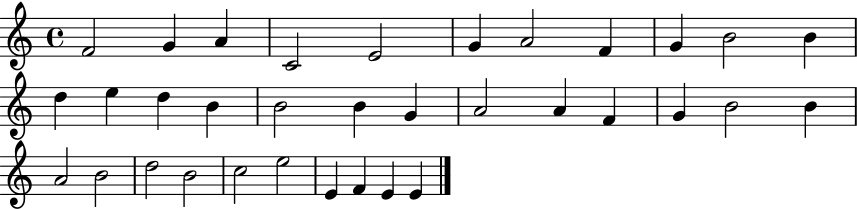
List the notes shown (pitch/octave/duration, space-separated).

F4/h G4/q A4/q C4/h E4/h G4/q A4/h F4/q G4/q B4/h B4/q D5/q E5/q D5/q B4/q B4/h B4/q G4/q A4/h A4/q F4/q G4/q B4/h B4/q A4/h B4/h D5/h B4/h C5/h E5/h E4/q F4/q E4/q E4/q